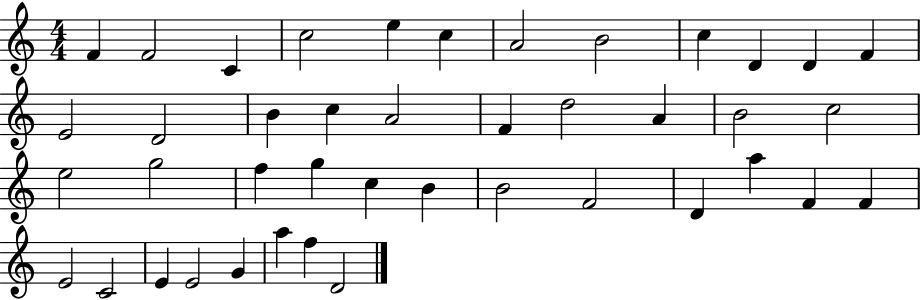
F4/q F4/h C4/q C5/h E5/q C5/q A4/h B4/h C5/q D4/q D4/q F4/q E4/h D4/h B4/q C5/q A4/h F4/q D5/h A4/q B4/h C5/h E5/h G5/h F5/q G5/q C5/q B4/q B4/h F4/h D4/q A5/q F4/q F4/q E4/h C4/h E4/q E4/h G4/q A5/q F5/q D4/h